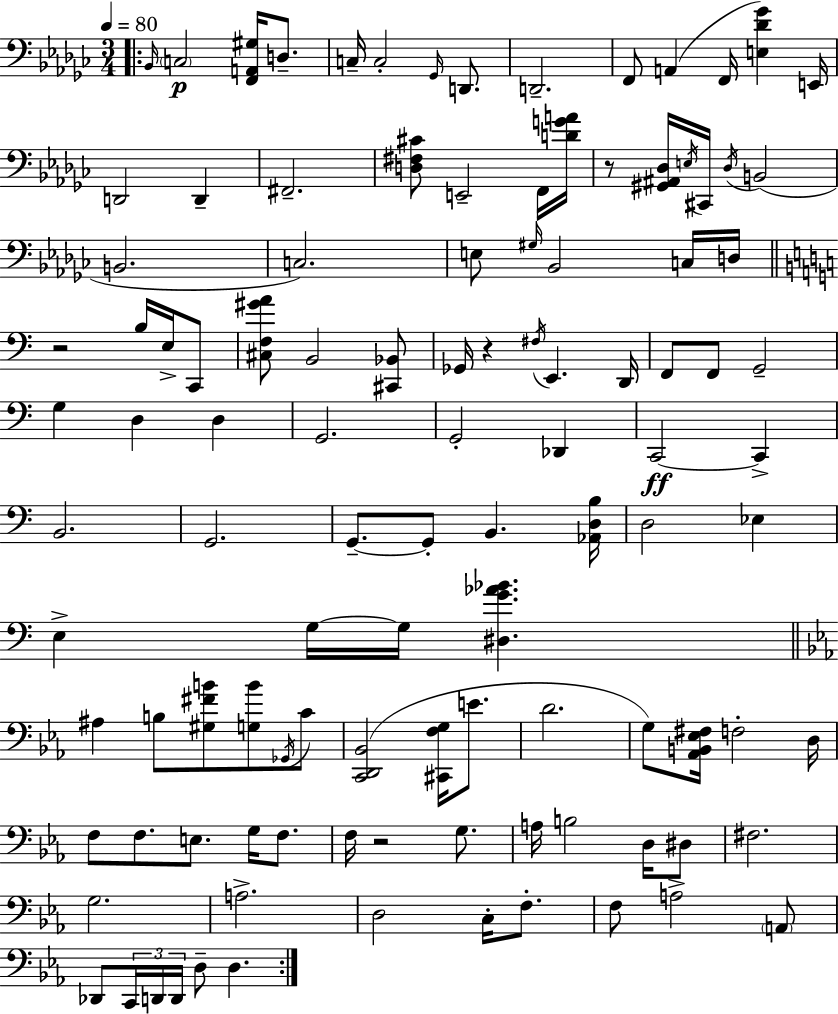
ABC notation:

X:1
T:
M:3/4
L:1/8
Q:1/4=80
K:Ebm clef=bass
|: {B,,/2} !p!=C,4 [F,,=A,,^G,]/2 !tenuto!=D,3/2 | !tenuto!=C,/2 .=C,4 {G,,/2} =D,,3/2 | !tenuto!=D,,6 | F,, (=A,,2 F,,/2 [=E,DG]2) =E,,/2 |
=D,,4 !tenuto!=D,,2 | !tenuto!^F,,6 | [=D,^F,^C] !tenuto!=E,,4 =F,,/2 [=D=G=A]/2 | z [^G,,^A,,D,]/2 {/=E,/2} ^C,,/2 {/D,/2} (=B,,4 |
=B,,6 | =C,6) | =E, {^G,/2} B,,4 =C,/2 =D,/2 ||
K:C clef=bass
z4 B,/2 !accent!E,/2 C,, | [^C,F,^GA] B,,4 [^C,,_B,,] | _G,,/2 z2 {/^F,/2} E,,3 D,,/2 | F,, F,, !tenuto!G,,4 |
G,2 D,2 D,2 | G,,6 | .G,,4 _D,,2 | !ff!C,,4- !accent!C,,2 |
B,,6 | G,,6 | !tenuto!G,,3/2- .G,, B,,3 [_A,,D,B,]/2 | D,4 _E,2 |
!accent!E,2 G,/2- G,/2 [^D,G_A_B]3 ||
K:Cm clef=bass
^A,2 =B, [^G,^F=B] [=G,=B] {/_G,,/2} C | ([C,,D,,B,,]4 [^C,,F,G,]/2 =E3/2 | D6 | G,) [A,,=B,,E,^F,]/2 .=F,4 D,/2 |
F, F,3/2 =E,3/2 G,/2 F,3/2 | F,/2 z4 G,3/2 | =A,/2 =B,4 D,/2 ^D, | ^F,6 |
G,6 | !accent!=A,6 | D,4 .C,/2 .F,3/2 | F, !accent!=A,4 =A,, |
_D,, (3C,,/2 =D,,/2 =D,,/2 !tenuto!=D, =D,3 :|